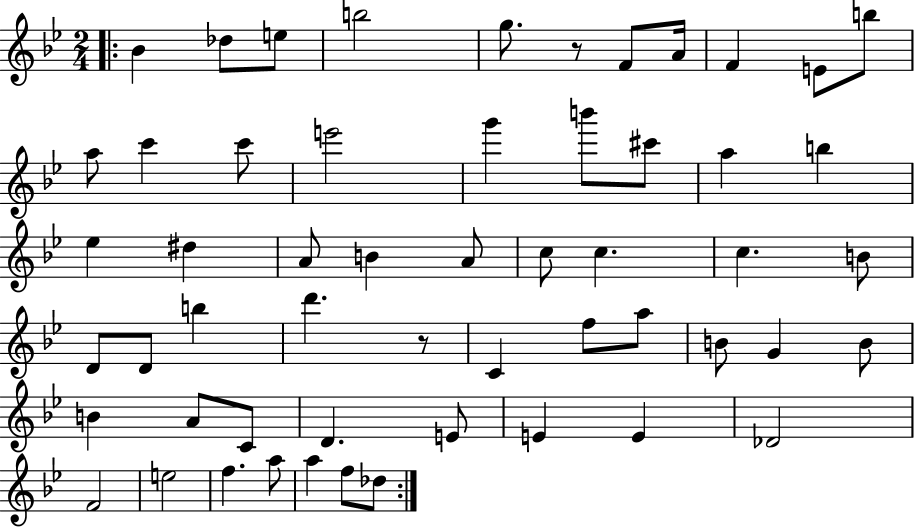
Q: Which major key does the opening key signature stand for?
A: Bb major